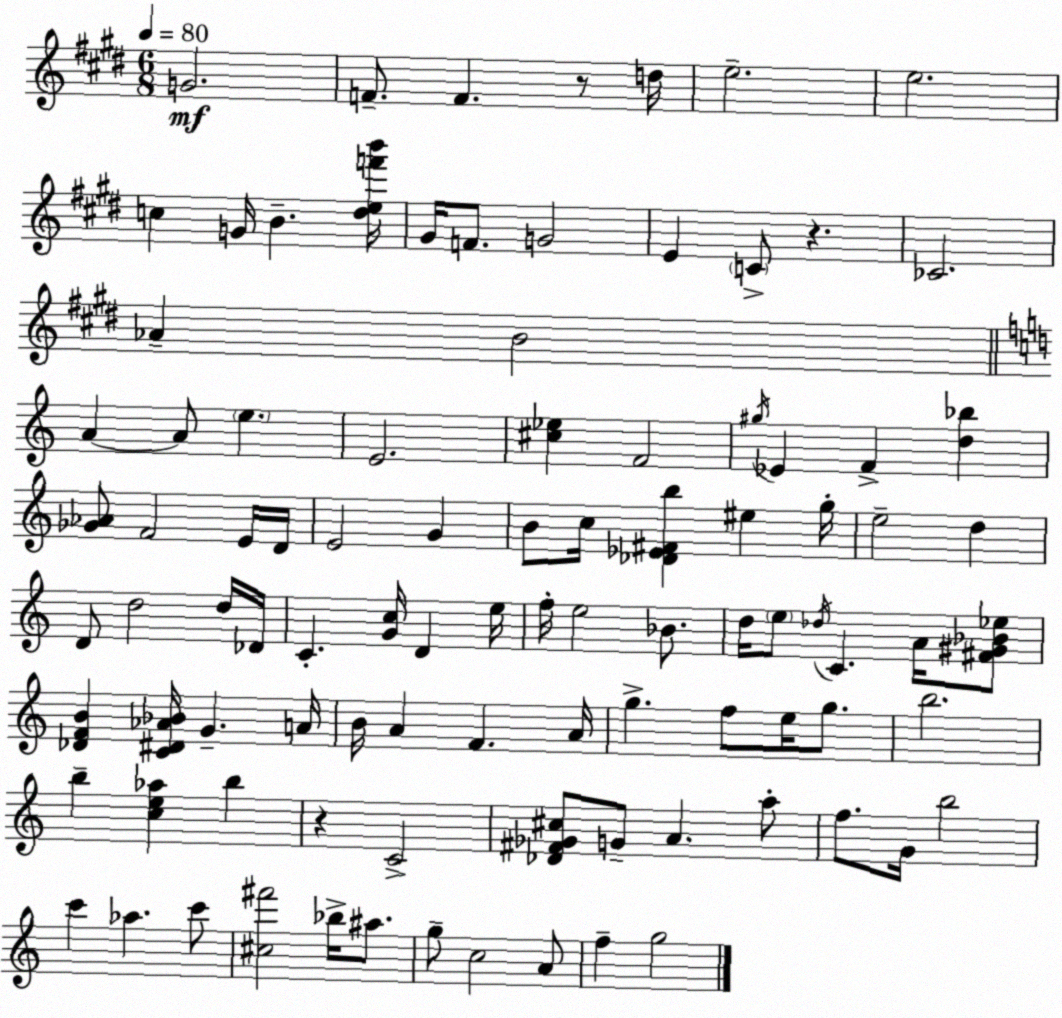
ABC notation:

X:1
T:
M:6/8
L:1/8
Q:1/4=80
K:E
!mf!=G6 | !tenuto!=F3/2 =F3 z =d/2 | !tenuto!e6 | e6 |
=c2 =G/2 !tenuto!B3 [de=f'b']/2 | G/2 =F3/2 =G4 | E2 !accent!=C z3 | _C6 |
!tenuto!_A2 B4 ||
K:C
A2- A e3 | E6 | [^c_e]2 F4 | {/^g/2} _E2 !accent!F2 [d_b]2 |
[_G_A] F4 E/2 D/2 | E4 G2 | B c/2 [_D_E^Fb]2 ^e2 .g/2 | !tenuto!e4 d2 |
D d4 d/2 _D/2 | .C3 [Gc]/2 D2 e/2 | .f/2 e4 _B3/2 | d/2 e {/_d/2} C3 A/2 [^F^G_B_e] |
[_DFB]2 [C^D_A_B]/2 !tenuto!G3 =A/2 | B/2 A2 F3 A/2 | !accent!g3 f e/2 g3/2 | b6 |
!tenuto!b2 [ce_a]2 b2 | z2 !accent!C4 | [_D^F_G^c] !tenuto!=G A3 .a | f3/2 G/2 b4 |
c'2 _a3 c' | [^c^f']4 !accent!_b/2 ^a3/2 | !tenuto!g c4 A | !tenuto!f2 g4 |]